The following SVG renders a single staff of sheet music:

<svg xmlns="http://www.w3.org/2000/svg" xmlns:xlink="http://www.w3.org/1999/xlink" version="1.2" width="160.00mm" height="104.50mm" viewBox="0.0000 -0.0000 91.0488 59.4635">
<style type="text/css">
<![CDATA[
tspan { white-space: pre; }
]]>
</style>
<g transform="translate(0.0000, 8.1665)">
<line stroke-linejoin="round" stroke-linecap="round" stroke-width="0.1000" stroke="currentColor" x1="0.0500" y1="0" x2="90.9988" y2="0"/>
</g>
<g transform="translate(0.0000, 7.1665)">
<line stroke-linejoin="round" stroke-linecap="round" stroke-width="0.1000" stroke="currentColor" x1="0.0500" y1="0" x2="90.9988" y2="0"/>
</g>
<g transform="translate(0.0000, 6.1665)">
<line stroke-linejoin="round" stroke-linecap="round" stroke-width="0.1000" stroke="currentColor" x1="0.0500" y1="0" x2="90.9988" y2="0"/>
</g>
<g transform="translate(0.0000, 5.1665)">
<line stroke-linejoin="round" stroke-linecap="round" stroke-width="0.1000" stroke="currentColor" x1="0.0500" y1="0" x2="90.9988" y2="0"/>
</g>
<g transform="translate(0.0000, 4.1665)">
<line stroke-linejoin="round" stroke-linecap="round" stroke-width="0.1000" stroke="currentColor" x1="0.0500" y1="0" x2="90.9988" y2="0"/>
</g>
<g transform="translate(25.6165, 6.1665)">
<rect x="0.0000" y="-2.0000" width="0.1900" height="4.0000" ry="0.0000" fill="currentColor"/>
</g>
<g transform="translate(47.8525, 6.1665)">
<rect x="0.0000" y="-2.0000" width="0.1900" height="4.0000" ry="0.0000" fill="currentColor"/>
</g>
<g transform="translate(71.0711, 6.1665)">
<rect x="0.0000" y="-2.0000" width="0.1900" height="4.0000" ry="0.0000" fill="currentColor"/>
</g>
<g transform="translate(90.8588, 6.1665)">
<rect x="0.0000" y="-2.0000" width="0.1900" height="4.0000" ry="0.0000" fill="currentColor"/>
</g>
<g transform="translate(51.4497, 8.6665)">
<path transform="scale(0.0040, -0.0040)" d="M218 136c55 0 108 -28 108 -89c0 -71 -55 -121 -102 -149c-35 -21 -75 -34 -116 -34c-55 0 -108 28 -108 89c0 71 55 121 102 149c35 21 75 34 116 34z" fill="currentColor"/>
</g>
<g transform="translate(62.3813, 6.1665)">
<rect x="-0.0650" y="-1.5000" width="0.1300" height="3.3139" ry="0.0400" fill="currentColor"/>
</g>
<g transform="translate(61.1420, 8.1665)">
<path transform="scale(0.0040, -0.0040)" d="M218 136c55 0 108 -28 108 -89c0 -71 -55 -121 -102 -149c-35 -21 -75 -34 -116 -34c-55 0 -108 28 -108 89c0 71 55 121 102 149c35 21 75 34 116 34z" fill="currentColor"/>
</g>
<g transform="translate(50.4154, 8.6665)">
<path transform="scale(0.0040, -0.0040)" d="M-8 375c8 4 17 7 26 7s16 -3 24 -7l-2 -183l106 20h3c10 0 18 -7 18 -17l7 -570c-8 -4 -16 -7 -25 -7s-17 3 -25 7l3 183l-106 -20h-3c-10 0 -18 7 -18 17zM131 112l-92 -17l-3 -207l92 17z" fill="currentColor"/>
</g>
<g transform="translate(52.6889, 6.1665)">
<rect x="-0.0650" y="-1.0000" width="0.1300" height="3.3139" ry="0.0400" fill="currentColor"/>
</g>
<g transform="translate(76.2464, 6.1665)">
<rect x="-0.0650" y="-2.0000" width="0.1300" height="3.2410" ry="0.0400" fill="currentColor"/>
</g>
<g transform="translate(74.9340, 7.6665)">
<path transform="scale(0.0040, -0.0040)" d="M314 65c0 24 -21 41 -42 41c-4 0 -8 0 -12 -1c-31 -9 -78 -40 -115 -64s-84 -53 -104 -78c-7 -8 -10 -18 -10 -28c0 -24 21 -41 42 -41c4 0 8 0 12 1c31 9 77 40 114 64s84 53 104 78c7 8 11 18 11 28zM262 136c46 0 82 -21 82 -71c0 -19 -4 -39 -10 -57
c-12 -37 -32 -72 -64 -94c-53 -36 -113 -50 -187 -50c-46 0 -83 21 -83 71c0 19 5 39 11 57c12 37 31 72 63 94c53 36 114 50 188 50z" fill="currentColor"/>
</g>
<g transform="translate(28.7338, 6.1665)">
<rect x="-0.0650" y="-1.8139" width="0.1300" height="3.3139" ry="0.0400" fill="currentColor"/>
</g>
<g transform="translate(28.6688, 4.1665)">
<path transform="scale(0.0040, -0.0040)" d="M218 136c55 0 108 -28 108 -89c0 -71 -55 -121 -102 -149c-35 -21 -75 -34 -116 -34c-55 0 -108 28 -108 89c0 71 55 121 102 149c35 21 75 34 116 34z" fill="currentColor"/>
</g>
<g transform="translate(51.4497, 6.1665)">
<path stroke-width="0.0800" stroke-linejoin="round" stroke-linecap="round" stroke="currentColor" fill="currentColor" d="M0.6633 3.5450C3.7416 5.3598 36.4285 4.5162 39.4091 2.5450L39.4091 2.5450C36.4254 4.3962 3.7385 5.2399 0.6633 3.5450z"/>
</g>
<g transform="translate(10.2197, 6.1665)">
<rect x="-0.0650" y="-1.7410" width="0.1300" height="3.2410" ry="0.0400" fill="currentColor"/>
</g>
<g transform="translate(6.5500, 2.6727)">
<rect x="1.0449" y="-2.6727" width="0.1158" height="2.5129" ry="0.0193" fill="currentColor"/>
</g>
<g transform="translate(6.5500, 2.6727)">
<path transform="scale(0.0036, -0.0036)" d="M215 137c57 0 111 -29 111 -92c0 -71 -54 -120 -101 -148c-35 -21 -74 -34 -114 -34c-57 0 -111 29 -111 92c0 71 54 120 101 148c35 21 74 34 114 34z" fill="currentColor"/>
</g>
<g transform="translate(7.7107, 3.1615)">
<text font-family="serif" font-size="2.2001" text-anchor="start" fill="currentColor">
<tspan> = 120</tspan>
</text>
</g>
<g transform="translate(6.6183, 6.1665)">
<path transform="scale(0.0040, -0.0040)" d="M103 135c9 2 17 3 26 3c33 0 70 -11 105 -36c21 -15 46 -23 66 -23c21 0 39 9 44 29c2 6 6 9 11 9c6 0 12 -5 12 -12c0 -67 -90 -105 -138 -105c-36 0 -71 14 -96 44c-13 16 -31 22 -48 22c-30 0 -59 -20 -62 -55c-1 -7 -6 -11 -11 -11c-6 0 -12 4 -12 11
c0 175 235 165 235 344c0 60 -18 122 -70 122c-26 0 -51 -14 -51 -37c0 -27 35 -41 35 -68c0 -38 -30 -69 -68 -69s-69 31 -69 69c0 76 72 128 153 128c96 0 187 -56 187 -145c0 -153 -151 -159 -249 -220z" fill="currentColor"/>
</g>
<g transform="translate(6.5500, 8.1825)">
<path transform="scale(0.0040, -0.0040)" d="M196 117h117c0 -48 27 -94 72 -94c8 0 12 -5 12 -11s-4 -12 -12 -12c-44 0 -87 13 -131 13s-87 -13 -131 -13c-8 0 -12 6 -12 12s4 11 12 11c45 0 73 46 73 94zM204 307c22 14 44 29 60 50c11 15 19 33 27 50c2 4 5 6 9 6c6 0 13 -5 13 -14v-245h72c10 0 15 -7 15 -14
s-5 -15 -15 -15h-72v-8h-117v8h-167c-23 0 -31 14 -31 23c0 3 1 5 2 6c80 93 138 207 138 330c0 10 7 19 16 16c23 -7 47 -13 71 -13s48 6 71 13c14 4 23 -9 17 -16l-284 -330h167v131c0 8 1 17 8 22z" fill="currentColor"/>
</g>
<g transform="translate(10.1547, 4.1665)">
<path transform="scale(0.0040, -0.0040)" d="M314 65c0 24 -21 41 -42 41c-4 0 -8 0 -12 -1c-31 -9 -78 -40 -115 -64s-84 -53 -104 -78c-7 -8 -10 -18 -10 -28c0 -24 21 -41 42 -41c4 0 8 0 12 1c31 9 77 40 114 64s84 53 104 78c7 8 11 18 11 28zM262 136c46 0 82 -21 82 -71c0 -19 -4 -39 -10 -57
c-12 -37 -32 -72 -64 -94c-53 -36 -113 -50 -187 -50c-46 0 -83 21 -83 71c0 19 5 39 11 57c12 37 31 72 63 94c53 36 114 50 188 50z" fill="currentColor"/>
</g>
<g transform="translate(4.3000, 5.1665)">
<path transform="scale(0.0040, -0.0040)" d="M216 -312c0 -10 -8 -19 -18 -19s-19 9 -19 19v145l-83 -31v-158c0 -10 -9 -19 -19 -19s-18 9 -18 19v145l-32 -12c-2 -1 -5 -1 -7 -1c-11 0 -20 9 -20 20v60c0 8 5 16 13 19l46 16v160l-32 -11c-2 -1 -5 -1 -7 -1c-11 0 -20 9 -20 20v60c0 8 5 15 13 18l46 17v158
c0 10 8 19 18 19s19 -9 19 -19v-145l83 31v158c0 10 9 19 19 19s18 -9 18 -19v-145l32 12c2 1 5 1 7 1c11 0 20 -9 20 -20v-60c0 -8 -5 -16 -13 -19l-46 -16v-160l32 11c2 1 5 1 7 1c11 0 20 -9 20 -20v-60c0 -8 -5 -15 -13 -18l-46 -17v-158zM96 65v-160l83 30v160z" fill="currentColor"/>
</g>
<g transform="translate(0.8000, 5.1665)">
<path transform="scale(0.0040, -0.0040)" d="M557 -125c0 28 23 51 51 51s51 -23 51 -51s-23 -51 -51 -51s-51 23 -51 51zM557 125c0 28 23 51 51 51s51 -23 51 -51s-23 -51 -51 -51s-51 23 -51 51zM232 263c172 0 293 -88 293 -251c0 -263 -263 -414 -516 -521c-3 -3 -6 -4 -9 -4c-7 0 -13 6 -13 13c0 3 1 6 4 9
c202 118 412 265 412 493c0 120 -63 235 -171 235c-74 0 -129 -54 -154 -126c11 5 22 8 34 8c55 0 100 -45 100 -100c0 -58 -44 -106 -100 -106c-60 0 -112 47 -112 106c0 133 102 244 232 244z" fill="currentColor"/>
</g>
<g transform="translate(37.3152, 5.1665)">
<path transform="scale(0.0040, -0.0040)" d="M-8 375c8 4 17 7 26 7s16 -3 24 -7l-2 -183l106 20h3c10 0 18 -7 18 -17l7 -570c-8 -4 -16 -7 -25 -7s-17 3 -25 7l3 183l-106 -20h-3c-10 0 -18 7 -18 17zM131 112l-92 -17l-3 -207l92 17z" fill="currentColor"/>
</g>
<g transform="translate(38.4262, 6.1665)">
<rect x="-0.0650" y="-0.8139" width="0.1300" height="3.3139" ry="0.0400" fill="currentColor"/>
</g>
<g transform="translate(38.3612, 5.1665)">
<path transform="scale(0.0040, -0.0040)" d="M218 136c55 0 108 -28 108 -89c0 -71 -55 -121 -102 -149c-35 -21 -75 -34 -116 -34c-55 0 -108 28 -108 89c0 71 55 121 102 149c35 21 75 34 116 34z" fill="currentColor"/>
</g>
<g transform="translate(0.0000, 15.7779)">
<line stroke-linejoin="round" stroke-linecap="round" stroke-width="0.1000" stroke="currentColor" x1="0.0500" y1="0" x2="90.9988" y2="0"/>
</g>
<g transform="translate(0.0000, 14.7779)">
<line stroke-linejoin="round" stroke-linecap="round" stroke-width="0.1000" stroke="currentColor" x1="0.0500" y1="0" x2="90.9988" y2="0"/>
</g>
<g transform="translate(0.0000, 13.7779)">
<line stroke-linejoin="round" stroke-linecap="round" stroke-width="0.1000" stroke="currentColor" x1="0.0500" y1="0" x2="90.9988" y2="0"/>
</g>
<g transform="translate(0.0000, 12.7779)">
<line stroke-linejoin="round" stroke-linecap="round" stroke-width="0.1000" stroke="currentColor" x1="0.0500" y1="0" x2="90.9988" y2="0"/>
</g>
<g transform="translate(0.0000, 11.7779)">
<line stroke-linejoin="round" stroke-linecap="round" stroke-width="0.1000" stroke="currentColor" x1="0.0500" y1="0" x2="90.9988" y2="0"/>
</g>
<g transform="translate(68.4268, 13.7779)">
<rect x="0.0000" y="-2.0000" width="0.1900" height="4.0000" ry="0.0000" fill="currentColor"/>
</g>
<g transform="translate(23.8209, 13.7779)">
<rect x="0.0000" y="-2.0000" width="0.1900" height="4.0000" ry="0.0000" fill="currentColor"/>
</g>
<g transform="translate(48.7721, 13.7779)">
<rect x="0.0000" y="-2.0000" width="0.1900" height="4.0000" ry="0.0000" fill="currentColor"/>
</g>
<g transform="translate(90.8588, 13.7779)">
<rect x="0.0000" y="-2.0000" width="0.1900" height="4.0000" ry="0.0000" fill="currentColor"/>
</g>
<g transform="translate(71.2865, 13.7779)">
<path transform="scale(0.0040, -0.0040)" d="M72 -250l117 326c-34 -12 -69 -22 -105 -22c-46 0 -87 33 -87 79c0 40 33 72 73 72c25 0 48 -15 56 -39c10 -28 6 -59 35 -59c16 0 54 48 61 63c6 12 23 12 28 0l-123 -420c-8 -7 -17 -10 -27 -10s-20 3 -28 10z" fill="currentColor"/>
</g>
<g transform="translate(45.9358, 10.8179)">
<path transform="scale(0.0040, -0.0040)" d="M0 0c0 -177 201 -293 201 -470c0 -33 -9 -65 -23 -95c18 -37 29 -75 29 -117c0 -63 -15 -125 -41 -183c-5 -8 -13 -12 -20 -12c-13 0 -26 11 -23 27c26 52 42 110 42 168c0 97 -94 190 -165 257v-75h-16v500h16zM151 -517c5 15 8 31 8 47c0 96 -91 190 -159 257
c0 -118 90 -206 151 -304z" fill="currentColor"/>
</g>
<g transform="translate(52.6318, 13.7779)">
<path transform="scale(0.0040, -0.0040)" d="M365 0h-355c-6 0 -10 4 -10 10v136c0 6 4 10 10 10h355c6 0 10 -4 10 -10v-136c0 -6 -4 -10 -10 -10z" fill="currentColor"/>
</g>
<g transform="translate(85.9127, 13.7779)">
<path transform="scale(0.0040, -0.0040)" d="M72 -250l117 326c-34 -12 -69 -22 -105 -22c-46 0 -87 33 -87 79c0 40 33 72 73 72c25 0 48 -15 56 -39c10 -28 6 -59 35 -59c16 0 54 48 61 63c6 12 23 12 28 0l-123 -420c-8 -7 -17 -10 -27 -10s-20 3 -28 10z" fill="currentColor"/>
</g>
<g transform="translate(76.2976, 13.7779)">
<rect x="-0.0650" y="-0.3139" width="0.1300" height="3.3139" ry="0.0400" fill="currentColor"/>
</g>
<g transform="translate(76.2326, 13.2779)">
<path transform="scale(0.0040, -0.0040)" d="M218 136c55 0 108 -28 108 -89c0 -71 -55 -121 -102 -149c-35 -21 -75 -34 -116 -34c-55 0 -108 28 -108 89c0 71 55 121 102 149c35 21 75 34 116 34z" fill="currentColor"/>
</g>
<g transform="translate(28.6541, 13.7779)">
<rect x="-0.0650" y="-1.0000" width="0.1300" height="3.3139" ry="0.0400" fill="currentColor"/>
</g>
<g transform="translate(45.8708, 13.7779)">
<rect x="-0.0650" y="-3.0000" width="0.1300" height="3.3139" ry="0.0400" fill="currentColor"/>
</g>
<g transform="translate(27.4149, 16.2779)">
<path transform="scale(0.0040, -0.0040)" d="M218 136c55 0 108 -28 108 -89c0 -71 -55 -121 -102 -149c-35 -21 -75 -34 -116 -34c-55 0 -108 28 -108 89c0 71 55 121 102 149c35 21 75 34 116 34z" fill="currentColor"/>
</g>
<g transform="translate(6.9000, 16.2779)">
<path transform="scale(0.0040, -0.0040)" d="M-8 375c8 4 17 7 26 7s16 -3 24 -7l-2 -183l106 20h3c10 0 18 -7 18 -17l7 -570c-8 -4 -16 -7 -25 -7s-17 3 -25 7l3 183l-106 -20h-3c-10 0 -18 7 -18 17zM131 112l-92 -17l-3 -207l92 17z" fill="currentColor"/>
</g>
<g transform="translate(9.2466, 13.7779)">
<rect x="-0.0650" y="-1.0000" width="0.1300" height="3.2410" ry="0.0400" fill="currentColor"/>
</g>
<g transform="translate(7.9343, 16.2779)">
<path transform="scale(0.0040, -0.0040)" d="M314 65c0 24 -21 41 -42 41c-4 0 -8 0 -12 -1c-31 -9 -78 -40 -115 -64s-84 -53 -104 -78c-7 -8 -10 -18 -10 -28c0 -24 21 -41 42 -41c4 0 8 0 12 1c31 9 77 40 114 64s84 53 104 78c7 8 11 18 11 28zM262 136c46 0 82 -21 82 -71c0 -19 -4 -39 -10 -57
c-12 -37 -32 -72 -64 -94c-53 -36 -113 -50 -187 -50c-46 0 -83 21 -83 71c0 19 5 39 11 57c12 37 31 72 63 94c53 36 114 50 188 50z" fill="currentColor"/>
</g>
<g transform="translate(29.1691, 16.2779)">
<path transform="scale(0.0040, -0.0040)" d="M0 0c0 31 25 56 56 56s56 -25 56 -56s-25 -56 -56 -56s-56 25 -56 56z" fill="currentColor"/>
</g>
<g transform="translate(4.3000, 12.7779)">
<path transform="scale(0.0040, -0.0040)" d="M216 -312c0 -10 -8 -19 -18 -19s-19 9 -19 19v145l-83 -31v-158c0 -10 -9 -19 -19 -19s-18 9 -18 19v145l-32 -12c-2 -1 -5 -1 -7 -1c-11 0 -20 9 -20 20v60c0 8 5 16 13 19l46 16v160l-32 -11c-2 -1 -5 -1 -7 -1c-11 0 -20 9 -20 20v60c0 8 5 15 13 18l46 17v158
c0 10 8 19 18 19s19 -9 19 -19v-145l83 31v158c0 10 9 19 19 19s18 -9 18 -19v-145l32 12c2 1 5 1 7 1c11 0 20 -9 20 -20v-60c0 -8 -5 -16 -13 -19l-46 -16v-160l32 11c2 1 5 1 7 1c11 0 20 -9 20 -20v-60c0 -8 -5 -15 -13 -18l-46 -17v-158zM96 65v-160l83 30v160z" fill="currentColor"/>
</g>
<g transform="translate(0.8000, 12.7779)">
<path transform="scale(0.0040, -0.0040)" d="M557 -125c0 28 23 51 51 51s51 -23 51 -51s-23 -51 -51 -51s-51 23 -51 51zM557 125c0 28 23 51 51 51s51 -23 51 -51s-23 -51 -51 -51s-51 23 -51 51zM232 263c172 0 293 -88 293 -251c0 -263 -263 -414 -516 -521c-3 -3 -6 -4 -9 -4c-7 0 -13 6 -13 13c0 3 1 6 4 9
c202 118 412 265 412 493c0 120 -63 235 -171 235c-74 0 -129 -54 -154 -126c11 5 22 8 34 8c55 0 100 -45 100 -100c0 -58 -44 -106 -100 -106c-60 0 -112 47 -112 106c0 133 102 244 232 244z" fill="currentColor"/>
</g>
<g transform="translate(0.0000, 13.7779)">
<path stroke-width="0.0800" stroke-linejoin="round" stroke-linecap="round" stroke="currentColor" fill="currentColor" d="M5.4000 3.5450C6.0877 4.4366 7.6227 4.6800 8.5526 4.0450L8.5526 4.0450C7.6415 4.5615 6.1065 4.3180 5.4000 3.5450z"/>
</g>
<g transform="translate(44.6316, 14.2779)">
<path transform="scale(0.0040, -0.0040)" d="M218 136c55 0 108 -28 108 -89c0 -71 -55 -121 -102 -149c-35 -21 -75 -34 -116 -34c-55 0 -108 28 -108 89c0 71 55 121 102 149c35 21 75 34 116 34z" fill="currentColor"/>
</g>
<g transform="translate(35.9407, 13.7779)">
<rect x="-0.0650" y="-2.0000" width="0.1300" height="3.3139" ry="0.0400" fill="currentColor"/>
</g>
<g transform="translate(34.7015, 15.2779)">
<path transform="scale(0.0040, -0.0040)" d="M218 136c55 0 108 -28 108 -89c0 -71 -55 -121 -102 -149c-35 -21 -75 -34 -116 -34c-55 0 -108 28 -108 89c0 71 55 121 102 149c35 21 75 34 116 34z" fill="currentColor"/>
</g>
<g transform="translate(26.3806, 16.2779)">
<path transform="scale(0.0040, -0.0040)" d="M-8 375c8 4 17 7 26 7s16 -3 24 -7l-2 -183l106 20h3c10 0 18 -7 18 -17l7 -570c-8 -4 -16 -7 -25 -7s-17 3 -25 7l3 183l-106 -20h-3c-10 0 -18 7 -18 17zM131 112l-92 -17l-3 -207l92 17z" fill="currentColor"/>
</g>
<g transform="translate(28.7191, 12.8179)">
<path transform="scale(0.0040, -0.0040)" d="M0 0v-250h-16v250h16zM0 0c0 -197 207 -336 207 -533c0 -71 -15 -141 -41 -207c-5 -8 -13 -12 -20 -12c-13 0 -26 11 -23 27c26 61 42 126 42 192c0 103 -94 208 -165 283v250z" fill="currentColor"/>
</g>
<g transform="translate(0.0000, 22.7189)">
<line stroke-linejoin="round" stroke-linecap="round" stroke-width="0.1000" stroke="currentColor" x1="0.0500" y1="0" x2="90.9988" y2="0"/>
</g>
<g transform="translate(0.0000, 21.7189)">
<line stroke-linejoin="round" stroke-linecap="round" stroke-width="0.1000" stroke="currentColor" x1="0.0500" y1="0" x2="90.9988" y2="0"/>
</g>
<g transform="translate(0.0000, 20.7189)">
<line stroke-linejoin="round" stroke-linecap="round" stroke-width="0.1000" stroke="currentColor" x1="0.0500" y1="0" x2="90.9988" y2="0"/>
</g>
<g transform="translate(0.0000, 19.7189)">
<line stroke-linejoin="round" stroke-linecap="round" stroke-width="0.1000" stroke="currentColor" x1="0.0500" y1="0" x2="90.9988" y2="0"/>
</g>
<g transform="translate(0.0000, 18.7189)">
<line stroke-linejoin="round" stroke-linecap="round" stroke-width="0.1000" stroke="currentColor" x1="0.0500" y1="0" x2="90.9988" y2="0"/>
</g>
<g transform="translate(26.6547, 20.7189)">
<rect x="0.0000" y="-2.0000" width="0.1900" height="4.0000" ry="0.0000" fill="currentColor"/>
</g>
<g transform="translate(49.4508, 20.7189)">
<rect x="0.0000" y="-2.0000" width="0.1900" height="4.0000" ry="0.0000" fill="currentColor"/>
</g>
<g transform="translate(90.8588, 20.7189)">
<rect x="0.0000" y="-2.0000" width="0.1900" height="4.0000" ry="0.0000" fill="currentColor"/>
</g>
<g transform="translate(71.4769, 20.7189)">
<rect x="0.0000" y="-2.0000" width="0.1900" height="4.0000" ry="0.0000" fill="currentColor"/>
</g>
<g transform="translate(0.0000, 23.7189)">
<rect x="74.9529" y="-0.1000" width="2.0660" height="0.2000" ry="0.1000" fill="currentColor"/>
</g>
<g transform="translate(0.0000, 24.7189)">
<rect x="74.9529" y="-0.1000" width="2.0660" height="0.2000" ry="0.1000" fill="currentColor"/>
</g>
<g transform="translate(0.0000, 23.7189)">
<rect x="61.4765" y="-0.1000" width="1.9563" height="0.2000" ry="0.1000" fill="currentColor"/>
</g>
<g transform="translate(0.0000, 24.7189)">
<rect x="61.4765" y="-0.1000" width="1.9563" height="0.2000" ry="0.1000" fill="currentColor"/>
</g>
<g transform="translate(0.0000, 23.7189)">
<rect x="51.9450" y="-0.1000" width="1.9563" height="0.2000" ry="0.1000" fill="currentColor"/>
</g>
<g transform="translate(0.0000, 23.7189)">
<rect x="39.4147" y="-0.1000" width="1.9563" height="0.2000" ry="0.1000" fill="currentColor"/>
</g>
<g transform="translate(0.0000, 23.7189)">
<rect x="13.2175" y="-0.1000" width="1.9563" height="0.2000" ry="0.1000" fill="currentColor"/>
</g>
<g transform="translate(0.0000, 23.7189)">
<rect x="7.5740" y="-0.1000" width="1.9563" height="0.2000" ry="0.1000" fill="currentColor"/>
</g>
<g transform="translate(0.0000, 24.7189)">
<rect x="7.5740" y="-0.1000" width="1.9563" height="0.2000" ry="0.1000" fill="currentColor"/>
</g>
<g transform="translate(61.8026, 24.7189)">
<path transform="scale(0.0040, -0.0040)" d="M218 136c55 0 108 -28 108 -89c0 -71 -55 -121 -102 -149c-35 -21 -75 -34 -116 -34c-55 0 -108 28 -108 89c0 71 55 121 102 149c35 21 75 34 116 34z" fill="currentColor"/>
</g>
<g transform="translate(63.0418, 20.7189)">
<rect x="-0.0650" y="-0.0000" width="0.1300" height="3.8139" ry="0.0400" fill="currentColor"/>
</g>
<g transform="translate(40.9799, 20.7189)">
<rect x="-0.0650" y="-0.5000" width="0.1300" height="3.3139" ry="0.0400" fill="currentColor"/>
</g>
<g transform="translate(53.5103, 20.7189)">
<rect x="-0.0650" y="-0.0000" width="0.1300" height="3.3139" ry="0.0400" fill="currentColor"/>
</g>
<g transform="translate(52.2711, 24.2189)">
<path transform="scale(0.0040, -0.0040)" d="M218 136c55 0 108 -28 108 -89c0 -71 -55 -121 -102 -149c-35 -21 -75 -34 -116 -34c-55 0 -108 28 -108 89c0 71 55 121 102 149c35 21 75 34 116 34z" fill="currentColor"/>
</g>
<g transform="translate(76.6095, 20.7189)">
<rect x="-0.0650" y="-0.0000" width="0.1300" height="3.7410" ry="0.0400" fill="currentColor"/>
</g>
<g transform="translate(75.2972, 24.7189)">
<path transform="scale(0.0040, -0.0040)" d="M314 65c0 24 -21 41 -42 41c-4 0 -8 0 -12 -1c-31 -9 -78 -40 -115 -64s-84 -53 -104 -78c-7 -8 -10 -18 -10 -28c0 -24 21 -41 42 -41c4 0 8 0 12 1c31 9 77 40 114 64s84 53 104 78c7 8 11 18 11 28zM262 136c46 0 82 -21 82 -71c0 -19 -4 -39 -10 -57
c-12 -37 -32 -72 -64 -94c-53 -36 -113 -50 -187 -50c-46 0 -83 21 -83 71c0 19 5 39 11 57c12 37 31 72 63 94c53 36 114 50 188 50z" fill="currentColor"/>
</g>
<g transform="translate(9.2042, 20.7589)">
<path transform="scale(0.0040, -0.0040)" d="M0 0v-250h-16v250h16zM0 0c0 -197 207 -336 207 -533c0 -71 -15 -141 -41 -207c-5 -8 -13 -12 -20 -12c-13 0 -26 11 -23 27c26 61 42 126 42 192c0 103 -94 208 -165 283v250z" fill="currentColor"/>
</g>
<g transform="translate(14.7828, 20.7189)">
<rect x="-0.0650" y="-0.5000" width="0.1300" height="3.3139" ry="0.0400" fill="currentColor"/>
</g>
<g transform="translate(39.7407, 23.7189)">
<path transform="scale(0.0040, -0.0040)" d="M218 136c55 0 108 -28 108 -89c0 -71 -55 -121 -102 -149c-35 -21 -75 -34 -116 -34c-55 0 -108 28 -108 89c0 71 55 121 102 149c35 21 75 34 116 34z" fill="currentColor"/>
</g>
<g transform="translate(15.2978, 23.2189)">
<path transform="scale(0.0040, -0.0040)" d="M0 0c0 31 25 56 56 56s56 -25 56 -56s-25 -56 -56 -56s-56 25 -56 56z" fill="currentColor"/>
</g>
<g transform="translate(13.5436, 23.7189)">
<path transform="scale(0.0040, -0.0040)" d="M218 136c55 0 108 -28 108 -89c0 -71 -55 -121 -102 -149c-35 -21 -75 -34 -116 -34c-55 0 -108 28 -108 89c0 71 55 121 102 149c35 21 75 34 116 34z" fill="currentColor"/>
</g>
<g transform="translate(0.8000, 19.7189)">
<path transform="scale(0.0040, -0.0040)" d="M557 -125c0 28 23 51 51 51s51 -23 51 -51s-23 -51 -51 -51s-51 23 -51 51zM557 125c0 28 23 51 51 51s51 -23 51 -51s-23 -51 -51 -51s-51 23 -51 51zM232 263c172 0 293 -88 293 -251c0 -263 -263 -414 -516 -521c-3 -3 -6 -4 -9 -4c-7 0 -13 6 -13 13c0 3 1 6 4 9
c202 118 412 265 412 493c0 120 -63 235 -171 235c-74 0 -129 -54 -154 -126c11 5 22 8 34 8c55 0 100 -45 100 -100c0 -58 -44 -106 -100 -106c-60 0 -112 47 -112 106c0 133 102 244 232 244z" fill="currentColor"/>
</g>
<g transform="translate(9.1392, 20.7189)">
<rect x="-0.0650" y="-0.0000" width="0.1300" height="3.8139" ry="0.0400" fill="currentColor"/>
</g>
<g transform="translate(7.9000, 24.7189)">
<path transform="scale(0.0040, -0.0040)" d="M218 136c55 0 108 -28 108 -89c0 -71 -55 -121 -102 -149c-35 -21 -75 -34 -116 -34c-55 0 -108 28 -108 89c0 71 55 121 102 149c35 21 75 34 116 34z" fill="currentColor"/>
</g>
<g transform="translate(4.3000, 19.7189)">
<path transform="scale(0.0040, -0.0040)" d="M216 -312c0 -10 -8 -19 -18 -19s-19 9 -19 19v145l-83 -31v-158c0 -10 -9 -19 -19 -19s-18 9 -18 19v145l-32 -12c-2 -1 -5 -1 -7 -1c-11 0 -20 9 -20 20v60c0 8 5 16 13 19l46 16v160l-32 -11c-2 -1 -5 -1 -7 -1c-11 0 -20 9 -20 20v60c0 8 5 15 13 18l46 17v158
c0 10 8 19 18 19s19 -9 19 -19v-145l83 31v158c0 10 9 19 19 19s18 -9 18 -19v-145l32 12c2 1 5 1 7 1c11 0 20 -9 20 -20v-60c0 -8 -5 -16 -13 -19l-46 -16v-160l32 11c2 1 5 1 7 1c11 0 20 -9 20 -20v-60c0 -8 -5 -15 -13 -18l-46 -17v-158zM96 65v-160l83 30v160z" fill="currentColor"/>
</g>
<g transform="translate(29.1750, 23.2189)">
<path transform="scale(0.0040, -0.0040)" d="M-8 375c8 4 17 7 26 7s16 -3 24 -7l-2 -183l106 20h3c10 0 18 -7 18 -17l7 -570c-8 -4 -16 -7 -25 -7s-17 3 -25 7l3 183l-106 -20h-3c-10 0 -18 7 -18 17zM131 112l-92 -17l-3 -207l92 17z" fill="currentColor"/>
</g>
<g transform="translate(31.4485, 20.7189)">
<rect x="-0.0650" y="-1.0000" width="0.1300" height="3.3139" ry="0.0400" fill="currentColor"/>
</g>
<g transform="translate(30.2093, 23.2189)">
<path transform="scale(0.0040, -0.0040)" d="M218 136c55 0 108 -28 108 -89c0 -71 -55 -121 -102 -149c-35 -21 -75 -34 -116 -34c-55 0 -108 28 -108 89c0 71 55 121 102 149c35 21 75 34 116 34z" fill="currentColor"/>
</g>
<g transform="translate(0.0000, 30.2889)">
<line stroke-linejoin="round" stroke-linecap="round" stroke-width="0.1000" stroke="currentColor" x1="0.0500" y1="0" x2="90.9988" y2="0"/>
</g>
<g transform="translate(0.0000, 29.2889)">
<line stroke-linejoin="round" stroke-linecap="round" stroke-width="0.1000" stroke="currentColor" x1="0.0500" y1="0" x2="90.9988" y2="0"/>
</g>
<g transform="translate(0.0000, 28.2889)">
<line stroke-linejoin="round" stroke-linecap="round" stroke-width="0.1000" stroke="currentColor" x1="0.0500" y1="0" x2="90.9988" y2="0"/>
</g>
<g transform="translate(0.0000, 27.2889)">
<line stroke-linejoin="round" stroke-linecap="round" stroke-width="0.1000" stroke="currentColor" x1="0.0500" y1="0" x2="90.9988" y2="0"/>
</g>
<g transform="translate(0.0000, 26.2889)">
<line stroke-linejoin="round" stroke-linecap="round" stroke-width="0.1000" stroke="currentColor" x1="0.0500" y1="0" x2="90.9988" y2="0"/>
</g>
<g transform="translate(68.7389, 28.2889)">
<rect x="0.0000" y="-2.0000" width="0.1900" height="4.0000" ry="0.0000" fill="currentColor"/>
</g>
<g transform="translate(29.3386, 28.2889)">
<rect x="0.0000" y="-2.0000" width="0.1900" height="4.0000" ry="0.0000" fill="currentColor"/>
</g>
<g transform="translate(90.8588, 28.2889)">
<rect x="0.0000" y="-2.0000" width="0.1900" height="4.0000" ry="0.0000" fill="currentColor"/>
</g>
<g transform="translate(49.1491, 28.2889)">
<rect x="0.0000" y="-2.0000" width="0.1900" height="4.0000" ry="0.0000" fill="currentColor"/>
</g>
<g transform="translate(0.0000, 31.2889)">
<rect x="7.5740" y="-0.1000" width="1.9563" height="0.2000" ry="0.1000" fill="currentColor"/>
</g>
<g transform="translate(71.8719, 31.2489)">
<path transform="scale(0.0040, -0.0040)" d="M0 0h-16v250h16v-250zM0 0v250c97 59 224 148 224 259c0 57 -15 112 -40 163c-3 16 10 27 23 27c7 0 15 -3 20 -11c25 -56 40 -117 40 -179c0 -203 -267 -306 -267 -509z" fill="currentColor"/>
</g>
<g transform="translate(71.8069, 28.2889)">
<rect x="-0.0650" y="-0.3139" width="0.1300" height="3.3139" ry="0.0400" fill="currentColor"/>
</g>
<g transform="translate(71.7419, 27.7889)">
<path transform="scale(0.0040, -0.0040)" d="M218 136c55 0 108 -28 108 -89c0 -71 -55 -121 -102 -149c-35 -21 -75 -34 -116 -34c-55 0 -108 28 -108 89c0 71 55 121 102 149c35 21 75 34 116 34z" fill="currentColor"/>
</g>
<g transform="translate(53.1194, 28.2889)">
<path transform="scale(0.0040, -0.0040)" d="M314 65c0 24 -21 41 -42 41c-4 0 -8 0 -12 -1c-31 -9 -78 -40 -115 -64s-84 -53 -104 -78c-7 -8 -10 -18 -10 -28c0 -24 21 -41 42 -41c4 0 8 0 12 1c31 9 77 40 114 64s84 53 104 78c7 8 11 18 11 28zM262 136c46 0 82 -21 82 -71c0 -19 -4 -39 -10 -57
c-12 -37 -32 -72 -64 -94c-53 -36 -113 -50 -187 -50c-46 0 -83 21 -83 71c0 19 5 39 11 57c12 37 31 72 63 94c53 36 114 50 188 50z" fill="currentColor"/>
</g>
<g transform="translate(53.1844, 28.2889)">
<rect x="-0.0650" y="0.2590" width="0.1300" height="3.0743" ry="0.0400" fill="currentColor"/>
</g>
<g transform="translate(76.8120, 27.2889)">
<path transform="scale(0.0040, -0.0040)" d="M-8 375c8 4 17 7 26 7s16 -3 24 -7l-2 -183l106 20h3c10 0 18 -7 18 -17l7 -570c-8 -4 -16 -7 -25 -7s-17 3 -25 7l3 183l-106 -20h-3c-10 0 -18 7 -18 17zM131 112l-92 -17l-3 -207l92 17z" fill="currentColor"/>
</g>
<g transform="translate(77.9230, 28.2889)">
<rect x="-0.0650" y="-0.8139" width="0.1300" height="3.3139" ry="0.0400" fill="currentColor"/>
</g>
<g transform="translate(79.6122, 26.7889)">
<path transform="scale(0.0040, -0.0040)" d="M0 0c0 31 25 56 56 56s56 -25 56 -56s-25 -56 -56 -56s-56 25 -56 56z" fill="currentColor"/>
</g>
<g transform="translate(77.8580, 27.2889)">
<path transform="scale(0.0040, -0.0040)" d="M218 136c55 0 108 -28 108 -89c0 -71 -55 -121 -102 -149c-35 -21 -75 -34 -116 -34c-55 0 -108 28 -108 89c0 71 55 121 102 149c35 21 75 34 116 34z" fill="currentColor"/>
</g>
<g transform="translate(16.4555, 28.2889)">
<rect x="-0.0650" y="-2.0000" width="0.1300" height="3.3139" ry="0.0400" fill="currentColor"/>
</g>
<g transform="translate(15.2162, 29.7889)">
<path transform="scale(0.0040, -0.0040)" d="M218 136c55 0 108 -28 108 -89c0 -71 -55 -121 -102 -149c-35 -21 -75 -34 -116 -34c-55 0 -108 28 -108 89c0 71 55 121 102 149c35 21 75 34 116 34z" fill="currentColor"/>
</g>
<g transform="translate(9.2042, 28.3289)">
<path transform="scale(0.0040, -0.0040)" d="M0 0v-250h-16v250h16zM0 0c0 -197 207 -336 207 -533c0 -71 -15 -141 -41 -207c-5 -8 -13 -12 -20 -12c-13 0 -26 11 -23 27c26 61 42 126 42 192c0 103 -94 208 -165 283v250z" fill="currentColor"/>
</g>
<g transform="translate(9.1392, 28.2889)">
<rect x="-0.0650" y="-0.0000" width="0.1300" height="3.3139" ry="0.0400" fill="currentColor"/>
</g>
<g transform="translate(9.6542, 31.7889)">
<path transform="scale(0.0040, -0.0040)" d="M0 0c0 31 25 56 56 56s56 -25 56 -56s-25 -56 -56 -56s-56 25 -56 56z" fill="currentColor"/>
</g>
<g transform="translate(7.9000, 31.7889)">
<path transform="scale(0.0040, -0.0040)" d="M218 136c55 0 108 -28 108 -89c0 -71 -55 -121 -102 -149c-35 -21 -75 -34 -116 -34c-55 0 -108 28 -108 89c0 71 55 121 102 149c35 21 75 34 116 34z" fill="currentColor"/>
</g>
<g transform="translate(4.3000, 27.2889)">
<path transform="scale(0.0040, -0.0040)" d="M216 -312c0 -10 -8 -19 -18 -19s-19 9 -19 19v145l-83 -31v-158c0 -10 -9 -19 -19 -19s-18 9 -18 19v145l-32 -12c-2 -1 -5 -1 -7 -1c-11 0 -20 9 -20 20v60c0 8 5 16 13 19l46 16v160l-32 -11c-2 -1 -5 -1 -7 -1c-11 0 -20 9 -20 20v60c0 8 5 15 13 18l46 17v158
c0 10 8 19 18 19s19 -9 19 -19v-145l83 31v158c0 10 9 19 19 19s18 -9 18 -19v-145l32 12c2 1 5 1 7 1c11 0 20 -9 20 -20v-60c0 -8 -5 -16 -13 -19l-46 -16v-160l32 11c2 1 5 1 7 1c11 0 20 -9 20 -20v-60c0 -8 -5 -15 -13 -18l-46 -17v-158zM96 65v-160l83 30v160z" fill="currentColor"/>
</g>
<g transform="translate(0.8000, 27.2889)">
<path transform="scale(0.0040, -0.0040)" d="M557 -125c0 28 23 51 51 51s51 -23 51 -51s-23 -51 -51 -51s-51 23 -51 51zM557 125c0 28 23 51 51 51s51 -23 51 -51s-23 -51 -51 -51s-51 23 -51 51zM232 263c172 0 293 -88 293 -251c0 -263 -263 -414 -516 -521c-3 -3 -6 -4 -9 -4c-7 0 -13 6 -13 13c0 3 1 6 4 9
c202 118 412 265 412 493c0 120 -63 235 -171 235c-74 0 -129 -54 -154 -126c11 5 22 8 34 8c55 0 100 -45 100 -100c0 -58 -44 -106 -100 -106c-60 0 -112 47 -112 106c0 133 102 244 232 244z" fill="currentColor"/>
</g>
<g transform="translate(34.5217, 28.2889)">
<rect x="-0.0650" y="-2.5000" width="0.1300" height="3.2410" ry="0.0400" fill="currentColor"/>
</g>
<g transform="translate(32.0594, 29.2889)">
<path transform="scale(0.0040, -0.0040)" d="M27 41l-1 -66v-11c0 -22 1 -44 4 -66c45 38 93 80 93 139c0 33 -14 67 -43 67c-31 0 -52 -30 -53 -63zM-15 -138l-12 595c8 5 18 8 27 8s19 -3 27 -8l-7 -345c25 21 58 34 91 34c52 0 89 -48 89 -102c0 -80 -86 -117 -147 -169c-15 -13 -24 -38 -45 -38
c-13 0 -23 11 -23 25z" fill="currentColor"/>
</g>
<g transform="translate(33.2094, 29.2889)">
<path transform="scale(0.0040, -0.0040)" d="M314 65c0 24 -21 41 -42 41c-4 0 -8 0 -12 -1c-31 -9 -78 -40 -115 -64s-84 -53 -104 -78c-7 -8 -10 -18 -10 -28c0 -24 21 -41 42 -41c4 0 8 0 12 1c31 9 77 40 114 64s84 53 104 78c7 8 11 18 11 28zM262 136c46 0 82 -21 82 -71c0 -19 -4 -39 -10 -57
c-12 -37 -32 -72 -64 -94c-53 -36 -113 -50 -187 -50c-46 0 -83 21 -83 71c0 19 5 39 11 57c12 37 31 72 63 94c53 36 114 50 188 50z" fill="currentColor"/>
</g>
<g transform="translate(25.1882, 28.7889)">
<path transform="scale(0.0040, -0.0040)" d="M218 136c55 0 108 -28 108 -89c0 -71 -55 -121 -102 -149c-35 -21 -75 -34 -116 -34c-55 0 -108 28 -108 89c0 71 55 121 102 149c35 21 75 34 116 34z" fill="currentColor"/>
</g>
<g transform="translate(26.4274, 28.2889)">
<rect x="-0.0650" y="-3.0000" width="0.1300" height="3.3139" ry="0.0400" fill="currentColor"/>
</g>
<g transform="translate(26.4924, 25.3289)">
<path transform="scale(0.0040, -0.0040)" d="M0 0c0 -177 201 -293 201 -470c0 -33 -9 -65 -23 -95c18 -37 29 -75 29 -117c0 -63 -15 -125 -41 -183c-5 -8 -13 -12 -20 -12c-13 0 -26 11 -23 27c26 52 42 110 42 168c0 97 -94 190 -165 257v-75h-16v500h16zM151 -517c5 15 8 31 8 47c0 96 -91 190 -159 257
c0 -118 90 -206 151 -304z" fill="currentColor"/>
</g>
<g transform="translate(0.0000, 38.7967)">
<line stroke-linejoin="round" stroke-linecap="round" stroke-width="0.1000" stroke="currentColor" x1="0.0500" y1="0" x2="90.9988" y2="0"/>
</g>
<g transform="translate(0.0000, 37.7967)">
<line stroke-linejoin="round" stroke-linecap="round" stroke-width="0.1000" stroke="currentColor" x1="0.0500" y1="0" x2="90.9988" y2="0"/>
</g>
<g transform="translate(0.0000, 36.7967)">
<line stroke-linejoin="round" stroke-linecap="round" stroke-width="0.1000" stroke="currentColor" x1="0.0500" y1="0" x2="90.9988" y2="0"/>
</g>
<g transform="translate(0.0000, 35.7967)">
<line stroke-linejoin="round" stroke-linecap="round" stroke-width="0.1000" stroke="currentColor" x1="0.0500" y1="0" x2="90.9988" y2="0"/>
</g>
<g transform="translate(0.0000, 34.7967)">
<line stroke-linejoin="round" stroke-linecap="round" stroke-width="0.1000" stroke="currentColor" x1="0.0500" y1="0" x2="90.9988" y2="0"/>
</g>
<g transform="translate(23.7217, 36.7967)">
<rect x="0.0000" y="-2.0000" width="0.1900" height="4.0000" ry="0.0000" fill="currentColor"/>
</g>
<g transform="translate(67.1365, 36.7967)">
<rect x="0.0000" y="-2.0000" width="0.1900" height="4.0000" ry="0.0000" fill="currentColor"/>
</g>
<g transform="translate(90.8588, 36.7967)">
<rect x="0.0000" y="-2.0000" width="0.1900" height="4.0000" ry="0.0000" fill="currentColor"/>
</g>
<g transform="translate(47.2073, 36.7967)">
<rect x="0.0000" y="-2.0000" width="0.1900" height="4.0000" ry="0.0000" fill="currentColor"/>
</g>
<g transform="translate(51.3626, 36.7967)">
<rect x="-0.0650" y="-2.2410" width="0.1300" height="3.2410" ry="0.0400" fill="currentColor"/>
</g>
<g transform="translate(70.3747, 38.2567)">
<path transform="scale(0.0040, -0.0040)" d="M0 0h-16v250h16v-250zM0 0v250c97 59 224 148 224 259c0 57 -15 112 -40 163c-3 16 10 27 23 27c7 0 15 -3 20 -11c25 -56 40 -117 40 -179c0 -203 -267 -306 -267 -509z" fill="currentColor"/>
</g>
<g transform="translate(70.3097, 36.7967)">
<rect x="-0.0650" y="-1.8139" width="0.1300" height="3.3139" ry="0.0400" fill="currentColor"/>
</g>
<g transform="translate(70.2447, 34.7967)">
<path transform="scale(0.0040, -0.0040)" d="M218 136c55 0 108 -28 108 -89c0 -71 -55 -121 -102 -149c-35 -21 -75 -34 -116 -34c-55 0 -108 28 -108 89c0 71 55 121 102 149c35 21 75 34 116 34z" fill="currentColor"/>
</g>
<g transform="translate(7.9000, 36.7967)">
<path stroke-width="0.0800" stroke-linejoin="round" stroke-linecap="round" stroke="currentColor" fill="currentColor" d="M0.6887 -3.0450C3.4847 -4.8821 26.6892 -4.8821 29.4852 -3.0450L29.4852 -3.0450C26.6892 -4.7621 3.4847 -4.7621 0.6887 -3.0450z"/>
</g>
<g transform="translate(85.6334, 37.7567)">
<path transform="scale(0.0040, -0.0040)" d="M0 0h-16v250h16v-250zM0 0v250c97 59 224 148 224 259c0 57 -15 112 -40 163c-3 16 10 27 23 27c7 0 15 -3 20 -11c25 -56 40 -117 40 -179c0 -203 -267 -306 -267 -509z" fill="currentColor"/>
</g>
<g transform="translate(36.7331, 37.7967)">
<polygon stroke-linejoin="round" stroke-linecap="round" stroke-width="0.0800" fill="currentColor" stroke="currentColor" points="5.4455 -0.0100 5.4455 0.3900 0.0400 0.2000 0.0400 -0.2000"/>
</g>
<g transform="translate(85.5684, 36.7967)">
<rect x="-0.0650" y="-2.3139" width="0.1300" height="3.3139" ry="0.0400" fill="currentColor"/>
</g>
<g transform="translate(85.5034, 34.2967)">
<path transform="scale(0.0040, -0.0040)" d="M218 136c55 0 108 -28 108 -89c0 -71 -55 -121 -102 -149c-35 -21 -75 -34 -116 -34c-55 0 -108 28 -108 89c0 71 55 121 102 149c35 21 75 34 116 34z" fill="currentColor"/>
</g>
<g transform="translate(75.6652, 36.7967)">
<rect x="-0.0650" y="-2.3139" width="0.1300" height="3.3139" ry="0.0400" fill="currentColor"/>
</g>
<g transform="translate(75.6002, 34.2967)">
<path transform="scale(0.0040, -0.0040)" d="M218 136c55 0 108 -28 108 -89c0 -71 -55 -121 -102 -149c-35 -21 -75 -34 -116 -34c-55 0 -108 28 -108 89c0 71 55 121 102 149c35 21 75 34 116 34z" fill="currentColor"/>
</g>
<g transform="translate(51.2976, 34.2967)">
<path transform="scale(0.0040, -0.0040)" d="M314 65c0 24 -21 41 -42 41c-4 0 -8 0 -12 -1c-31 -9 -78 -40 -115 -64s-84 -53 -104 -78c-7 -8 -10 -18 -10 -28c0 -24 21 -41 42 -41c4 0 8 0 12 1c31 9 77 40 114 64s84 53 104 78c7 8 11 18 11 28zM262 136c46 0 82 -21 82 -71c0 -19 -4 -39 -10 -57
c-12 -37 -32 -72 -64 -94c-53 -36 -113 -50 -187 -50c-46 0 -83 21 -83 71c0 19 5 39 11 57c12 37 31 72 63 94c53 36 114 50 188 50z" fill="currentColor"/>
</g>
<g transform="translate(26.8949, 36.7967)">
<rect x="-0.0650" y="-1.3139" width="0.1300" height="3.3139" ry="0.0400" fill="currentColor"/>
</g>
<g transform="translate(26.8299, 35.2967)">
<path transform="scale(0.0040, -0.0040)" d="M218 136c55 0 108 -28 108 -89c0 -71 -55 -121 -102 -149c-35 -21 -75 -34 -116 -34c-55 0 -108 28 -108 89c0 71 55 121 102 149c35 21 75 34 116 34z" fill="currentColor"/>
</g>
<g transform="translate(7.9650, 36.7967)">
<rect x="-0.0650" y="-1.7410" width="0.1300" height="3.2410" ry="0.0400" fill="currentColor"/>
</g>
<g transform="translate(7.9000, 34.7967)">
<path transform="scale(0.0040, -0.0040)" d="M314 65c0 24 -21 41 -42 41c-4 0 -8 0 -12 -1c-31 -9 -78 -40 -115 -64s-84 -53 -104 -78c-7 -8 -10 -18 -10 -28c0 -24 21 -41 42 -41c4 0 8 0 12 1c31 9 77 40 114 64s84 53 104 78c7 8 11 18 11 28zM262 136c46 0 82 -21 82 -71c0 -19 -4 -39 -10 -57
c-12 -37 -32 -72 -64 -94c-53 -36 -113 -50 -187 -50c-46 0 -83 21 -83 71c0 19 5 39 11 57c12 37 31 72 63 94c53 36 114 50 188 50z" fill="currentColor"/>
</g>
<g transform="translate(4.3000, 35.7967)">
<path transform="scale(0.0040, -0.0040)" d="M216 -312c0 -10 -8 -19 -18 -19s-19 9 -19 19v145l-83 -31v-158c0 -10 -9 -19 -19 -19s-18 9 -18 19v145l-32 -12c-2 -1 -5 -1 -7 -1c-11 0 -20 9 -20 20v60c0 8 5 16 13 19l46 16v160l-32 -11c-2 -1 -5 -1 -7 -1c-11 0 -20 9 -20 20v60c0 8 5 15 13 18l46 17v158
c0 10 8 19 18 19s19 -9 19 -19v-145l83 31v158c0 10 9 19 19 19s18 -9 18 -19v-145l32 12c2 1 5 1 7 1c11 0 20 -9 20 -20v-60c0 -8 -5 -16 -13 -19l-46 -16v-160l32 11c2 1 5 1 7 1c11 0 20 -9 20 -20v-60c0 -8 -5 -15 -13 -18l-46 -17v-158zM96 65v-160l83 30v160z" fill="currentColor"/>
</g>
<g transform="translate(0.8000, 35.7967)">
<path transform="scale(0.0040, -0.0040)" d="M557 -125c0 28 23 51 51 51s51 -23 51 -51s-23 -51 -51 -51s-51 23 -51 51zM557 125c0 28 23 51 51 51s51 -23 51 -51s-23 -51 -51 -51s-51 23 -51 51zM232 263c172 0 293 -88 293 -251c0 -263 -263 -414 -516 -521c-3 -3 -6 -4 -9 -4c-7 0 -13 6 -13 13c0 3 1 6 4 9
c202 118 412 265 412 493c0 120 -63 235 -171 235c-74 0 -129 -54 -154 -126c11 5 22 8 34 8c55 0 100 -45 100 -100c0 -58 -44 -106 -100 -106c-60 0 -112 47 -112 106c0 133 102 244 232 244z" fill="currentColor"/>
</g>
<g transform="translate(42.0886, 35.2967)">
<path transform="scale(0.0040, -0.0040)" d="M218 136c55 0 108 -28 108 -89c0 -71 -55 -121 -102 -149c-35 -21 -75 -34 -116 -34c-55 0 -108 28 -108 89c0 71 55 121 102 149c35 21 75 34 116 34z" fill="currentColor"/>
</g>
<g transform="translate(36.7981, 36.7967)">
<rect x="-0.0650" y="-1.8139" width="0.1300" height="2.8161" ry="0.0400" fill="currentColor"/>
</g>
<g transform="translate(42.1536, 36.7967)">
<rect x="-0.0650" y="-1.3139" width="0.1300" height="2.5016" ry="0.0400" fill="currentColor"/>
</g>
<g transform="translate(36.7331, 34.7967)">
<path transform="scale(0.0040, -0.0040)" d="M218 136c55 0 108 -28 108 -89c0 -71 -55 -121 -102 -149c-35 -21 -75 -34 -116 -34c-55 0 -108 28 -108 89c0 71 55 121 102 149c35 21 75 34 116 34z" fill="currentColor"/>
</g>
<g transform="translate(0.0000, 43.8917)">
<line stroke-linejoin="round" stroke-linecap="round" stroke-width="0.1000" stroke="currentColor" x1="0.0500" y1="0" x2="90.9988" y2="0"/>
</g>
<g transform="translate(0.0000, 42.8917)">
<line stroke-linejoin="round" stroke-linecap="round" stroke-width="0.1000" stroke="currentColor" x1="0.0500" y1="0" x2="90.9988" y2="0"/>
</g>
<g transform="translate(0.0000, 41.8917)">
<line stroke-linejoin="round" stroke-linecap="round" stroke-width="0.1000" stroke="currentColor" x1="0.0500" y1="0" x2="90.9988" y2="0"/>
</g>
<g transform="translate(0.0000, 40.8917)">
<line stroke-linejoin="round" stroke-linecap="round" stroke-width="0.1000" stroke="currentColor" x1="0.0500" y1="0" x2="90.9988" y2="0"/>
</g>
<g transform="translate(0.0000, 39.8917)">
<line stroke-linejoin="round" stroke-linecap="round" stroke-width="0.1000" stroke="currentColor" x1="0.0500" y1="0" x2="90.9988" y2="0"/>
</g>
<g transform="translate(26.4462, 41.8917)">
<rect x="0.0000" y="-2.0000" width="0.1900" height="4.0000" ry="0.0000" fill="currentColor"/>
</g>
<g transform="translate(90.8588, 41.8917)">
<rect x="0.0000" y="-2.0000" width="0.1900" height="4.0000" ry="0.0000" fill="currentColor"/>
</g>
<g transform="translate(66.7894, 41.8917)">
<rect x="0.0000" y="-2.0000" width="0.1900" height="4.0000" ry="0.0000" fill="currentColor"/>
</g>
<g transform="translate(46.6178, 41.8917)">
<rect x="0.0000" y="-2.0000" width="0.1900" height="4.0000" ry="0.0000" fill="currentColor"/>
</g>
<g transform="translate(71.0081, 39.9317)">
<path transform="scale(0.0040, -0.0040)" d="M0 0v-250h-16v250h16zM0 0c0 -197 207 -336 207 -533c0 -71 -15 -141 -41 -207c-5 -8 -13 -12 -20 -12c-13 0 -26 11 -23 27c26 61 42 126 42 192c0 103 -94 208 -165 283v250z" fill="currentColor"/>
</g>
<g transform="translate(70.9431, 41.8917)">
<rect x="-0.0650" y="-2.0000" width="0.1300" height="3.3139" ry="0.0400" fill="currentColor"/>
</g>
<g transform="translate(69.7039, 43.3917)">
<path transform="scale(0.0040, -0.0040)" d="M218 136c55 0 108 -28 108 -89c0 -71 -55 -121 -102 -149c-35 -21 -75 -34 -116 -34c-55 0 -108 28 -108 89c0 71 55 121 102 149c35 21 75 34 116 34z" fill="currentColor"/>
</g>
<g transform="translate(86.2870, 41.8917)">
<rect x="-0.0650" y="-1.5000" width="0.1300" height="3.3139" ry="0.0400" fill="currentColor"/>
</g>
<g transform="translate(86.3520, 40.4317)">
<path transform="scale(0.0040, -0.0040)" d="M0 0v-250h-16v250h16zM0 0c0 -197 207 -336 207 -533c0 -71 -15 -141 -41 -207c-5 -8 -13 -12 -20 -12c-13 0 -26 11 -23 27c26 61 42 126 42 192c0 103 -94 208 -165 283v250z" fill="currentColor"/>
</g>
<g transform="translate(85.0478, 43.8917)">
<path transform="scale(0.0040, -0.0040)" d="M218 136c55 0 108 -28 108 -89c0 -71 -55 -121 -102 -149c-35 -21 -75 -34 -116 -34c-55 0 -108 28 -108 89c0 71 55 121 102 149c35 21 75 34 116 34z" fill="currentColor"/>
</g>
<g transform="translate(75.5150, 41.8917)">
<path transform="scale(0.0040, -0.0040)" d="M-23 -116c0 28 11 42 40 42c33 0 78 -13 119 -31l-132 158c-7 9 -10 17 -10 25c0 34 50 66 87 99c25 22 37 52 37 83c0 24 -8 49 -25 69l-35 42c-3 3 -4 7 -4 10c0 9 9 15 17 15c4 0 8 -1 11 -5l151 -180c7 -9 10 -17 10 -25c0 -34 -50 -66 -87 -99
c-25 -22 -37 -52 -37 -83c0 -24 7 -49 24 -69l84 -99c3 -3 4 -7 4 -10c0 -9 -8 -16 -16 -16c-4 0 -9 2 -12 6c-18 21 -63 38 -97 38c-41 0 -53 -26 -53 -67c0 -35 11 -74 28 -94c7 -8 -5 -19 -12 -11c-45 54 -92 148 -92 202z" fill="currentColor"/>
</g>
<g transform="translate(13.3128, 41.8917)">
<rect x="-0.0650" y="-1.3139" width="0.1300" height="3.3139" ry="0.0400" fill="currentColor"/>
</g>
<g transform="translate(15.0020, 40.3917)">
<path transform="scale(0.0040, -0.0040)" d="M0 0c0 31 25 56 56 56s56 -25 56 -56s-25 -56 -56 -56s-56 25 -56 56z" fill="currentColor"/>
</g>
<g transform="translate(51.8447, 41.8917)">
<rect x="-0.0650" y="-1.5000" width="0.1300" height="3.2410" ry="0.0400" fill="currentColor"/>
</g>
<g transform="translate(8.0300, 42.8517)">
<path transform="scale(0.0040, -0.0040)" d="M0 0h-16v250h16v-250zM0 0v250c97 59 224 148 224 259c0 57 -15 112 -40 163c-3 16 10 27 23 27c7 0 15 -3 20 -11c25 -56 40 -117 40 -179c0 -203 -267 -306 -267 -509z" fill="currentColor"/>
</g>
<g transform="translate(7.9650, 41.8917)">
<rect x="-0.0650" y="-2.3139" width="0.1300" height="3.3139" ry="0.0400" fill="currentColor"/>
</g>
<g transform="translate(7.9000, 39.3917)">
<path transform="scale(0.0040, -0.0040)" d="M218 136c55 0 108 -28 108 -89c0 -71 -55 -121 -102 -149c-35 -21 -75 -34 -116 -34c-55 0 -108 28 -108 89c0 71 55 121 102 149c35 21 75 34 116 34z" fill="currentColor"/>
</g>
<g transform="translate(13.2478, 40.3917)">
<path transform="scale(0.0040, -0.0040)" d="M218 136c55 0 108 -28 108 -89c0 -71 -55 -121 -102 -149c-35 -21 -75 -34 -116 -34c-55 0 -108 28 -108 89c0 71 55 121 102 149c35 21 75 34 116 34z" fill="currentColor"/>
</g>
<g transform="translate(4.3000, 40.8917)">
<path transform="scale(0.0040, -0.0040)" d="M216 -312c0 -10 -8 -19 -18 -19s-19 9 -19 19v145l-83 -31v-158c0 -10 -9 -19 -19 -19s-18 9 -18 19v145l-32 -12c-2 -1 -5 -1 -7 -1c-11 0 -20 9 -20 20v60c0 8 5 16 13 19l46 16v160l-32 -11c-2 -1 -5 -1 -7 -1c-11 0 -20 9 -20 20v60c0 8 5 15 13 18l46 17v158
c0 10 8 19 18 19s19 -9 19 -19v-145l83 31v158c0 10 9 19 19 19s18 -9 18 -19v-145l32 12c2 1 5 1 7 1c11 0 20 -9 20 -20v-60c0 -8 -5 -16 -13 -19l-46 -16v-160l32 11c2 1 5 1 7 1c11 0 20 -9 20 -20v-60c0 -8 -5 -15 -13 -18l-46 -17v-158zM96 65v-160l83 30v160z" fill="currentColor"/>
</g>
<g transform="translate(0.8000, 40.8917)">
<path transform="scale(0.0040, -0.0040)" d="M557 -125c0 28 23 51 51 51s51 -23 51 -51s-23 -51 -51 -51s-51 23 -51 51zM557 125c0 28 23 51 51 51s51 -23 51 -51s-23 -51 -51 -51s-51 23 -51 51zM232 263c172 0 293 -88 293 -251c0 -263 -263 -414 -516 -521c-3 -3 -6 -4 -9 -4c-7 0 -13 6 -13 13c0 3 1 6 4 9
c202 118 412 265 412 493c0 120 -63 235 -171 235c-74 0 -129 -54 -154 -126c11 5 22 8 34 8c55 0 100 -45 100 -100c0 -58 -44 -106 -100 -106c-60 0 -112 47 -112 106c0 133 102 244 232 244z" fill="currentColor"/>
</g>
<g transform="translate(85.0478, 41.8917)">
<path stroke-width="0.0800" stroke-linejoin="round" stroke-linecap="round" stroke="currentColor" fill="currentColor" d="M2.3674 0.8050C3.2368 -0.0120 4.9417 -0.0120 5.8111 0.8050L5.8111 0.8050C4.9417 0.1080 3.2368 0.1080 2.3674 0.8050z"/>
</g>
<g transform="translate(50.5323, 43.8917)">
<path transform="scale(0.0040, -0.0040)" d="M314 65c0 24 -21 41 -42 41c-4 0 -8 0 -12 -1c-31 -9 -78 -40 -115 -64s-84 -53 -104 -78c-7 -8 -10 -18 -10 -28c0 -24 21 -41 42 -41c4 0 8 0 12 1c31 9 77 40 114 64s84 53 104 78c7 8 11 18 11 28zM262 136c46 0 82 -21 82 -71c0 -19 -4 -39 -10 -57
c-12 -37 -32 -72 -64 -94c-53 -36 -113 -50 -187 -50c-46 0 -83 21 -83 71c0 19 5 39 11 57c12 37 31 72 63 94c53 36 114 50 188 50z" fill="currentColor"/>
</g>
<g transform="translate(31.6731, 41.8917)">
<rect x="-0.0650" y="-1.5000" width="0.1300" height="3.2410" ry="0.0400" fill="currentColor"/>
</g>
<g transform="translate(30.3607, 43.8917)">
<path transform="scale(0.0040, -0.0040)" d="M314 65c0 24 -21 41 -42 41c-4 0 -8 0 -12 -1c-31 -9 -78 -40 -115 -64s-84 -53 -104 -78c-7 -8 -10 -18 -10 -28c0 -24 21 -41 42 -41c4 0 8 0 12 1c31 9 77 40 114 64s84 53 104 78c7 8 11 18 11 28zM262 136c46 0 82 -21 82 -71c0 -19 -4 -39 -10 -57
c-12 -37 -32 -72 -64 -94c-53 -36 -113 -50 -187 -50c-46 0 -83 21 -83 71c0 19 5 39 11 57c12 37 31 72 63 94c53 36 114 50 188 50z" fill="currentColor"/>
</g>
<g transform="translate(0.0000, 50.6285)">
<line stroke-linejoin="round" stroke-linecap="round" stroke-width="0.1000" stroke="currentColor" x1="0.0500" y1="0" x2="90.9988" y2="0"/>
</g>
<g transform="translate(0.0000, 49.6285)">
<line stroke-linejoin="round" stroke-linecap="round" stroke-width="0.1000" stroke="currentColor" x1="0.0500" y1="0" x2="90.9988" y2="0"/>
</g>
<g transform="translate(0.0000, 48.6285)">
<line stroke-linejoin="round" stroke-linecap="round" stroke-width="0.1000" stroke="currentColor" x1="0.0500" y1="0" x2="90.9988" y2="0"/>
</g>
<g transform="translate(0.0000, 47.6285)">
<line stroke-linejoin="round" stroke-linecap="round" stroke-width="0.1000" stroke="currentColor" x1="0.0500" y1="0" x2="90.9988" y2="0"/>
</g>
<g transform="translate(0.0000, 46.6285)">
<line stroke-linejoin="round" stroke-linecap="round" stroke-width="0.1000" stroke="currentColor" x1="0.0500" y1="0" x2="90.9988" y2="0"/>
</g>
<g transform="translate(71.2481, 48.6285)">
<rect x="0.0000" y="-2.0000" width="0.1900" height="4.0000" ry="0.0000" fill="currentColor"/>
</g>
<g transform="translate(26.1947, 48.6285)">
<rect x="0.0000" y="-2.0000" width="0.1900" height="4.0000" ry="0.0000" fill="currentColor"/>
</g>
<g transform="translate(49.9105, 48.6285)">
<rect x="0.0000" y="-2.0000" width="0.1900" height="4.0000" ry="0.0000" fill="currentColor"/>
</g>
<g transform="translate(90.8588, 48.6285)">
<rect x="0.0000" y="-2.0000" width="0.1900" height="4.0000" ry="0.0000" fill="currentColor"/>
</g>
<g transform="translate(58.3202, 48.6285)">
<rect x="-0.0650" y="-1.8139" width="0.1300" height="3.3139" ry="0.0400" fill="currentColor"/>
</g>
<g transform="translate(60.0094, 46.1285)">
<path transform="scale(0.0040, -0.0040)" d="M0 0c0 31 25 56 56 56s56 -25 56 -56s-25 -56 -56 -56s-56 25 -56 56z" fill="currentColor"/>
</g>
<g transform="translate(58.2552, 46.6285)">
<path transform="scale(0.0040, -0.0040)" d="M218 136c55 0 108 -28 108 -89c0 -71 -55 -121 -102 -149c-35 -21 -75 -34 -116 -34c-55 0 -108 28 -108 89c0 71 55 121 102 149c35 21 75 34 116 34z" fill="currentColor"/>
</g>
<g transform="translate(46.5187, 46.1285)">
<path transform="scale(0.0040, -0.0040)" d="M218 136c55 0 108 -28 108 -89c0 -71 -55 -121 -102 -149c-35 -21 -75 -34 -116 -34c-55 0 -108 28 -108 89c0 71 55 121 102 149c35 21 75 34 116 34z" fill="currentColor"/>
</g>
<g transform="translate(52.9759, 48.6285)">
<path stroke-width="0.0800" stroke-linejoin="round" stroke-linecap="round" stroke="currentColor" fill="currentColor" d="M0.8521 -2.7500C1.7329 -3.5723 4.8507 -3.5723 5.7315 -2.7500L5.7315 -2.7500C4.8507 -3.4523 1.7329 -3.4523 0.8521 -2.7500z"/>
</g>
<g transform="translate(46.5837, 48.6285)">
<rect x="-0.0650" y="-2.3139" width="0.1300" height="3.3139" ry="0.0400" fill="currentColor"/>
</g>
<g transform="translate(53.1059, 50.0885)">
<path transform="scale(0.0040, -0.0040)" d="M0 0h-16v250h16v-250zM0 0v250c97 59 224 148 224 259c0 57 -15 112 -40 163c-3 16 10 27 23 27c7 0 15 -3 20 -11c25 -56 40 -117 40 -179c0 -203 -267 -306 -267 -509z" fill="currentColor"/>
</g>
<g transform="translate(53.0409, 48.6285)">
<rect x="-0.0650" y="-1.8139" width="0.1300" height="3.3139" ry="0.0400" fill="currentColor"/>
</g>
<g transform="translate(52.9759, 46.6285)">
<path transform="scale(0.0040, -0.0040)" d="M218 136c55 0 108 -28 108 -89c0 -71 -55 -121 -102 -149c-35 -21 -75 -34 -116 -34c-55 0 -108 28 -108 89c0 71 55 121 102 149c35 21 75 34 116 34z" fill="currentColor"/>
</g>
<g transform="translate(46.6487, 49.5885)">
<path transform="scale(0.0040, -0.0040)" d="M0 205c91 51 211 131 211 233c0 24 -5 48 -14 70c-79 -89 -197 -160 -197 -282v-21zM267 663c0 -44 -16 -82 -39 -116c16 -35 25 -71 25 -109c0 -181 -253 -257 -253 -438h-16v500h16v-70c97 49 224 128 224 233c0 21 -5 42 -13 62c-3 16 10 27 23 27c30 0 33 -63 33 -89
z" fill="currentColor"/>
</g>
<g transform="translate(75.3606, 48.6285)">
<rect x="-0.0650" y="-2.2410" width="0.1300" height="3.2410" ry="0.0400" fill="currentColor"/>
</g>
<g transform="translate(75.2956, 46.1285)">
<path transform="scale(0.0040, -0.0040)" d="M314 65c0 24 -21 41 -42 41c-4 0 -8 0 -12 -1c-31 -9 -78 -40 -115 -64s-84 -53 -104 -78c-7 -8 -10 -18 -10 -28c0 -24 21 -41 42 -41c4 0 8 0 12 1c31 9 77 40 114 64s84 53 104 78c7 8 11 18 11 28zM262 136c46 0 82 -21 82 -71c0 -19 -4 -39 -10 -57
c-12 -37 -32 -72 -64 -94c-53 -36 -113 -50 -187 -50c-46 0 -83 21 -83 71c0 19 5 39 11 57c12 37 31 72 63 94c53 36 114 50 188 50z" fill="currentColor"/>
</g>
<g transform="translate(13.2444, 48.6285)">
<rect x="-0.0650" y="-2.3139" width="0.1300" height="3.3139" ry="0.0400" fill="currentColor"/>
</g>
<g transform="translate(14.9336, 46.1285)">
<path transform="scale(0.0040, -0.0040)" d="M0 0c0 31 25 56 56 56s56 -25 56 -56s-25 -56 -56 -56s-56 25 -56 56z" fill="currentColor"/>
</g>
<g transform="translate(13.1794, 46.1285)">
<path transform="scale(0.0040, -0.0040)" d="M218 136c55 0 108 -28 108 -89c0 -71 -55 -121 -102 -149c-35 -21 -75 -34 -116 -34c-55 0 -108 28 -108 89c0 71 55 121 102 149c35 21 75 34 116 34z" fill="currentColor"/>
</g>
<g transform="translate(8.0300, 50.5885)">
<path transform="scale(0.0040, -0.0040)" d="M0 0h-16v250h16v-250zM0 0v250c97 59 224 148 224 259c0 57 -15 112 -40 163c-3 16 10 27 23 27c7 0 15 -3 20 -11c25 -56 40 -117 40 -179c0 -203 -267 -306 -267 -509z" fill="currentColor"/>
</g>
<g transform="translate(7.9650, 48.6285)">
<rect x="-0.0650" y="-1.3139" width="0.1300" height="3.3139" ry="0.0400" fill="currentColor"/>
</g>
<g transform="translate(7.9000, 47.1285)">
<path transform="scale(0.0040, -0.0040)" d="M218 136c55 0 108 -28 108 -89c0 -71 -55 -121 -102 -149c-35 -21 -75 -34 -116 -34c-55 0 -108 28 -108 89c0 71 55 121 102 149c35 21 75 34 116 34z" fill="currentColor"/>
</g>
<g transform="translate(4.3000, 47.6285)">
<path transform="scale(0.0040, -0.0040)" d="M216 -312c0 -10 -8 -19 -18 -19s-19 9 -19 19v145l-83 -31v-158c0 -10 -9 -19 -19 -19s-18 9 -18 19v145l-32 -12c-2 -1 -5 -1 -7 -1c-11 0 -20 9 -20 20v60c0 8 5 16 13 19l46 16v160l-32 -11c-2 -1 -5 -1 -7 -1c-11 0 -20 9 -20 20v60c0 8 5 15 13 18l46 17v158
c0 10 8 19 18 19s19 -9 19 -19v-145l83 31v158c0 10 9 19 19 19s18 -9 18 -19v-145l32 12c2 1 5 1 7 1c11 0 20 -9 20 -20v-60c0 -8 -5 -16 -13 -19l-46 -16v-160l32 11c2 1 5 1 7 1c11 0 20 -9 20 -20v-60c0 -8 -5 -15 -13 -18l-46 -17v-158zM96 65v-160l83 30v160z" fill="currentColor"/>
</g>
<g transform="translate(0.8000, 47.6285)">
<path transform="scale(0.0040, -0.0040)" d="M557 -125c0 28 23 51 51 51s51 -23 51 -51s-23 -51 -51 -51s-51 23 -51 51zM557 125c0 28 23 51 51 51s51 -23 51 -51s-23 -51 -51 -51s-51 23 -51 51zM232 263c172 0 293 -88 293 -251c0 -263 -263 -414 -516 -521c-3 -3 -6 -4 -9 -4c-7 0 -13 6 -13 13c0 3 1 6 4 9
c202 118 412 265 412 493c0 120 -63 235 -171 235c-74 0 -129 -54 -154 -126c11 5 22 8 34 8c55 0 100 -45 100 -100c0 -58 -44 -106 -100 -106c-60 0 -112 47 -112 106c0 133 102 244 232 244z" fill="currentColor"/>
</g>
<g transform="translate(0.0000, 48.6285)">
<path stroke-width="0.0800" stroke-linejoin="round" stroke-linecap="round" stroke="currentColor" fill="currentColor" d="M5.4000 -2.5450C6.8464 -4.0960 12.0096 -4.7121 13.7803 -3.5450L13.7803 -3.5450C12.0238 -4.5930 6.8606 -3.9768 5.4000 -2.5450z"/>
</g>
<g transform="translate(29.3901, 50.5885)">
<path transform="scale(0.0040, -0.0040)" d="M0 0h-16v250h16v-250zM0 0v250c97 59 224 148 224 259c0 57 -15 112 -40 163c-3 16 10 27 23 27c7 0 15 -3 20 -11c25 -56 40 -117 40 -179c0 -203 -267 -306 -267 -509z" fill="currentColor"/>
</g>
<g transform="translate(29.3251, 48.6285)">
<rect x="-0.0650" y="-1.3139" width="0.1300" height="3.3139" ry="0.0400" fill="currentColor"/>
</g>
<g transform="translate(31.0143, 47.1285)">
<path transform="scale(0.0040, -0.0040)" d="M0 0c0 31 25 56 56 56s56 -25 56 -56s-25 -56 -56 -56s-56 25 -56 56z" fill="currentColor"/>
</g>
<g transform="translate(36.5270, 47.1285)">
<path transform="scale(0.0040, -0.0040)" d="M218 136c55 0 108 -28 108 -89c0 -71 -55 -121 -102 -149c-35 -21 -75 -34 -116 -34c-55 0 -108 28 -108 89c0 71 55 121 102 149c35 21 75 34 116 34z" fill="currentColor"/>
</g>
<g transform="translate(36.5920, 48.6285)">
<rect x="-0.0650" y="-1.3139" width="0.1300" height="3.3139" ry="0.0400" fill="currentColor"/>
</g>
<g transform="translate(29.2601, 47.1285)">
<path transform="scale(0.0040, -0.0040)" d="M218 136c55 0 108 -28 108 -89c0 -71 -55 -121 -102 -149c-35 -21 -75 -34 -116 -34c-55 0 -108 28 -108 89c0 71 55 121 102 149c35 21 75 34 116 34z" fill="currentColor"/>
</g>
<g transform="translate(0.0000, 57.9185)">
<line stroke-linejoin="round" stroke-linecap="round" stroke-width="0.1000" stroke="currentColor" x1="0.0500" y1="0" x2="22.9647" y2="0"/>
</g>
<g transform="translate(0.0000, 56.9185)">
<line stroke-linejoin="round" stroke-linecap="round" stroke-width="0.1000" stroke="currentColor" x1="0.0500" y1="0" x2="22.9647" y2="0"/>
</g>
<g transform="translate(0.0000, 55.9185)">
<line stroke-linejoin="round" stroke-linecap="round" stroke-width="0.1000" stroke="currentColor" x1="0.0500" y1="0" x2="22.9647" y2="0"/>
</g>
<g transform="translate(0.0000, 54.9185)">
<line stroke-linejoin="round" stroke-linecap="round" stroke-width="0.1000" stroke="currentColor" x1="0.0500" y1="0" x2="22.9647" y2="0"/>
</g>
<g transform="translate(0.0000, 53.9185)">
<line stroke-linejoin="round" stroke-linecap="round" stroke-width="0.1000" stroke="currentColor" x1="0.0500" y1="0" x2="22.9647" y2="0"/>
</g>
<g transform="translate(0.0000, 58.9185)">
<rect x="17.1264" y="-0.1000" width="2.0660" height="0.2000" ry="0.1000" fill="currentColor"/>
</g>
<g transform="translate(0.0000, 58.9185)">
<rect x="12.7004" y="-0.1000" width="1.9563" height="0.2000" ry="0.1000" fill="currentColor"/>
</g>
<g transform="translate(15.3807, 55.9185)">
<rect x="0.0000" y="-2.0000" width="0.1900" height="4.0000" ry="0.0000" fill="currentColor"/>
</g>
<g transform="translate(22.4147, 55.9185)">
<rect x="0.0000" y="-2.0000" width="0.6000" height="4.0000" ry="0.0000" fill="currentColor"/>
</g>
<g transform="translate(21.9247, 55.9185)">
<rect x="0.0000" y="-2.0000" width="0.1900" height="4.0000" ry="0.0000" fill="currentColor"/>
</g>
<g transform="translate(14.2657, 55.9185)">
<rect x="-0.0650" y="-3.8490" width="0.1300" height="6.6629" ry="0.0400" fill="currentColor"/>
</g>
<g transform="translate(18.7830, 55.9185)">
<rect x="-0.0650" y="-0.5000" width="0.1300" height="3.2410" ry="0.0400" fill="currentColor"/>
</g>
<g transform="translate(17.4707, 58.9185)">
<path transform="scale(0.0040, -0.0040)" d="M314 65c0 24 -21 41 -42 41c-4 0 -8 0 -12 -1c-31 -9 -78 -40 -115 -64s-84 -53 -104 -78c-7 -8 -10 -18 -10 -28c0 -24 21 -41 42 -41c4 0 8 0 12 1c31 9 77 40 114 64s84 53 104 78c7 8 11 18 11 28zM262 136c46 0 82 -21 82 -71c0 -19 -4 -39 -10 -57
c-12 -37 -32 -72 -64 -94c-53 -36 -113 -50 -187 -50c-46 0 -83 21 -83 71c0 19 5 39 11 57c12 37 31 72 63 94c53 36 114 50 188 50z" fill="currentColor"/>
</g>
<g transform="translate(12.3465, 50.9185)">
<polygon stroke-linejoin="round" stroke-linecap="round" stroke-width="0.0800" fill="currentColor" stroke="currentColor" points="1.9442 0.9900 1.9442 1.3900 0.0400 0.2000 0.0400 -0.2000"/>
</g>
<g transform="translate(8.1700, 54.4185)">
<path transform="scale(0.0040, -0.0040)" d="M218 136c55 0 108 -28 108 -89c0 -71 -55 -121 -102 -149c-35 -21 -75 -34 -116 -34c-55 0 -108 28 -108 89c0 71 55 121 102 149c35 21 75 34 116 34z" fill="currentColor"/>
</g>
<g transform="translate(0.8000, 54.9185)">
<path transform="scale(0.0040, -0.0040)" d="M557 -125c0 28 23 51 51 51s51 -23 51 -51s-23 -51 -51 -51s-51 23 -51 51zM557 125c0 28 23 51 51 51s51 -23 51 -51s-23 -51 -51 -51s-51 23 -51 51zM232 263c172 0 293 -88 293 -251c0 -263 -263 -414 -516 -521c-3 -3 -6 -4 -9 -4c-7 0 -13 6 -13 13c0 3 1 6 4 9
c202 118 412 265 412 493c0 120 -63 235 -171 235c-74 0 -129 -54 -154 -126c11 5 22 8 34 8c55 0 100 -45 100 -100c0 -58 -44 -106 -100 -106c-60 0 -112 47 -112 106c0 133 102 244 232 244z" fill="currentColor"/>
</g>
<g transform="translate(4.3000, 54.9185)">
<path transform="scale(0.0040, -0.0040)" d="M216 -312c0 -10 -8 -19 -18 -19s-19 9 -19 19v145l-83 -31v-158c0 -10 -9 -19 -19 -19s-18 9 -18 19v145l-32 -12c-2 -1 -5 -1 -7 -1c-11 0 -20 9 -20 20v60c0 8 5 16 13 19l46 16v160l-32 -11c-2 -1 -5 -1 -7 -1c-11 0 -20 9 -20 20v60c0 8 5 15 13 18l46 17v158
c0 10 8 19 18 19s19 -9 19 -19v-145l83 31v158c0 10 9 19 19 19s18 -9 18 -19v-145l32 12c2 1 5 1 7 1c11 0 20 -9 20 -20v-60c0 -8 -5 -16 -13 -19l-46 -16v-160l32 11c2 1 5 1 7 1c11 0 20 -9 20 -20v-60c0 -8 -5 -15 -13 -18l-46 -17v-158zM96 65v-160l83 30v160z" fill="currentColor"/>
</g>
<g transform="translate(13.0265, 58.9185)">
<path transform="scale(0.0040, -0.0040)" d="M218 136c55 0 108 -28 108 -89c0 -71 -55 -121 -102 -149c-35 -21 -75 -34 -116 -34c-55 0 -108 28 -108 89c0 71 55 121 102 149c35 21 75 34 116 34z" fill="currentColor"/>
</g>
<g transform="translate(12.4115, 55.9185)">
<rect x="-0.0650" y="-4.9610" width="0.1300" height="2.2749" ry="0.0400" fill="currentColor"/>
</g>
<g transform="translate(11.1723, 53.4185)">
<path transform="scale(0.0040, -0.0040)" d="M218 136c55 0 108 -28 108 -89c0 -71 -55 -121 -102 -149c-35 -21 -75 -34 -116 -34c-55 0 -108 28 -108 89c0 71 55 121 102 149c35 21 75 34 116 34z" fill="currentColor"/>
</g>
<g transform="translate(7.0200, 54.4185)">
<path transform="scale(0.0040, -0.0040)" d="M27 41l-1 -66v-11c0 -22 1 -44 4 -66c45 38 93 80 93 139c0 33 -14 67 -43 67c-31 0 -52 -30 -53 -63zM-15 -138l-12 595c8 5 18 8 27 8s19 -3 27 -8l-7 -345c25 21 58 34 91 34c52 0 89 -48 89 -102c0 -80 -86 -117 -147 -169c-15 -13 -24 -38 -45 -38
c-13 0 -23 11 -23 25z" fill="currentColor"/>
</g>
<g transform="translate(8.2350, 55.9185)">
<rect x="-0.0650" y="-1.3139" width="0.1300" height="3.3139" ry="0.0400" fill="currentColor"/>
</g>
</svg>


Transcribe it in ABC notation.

X:1
T:
M:2/4
L:1/8
Q:1/4=120
K:G clef=bass
A,4 | A,2 =F,2 | (=F,,2 G,,2 | A,,4 |
=F,,4) | =F,,3/2 A,,2 C,/2 | z4 | z E,2 z |
C,, E,,3 | =F,,2 E,,2 | D,,2 C,,2 | C,,4 |
D,,3/2 A,,2 C,/2 | _B,,4 | D,4 | E, =F,3 |
(A,4 | G,2 A,) G, | B,4 | A, B,2 B, |
B, G,3 | G,,4 | G,,4 | A,, z2 (G,, |
G, B,3) | G,3/2 G,2 B,/2 | A,- A,3 | B,4 |
_G,2 B, E,, | E,,4 |]